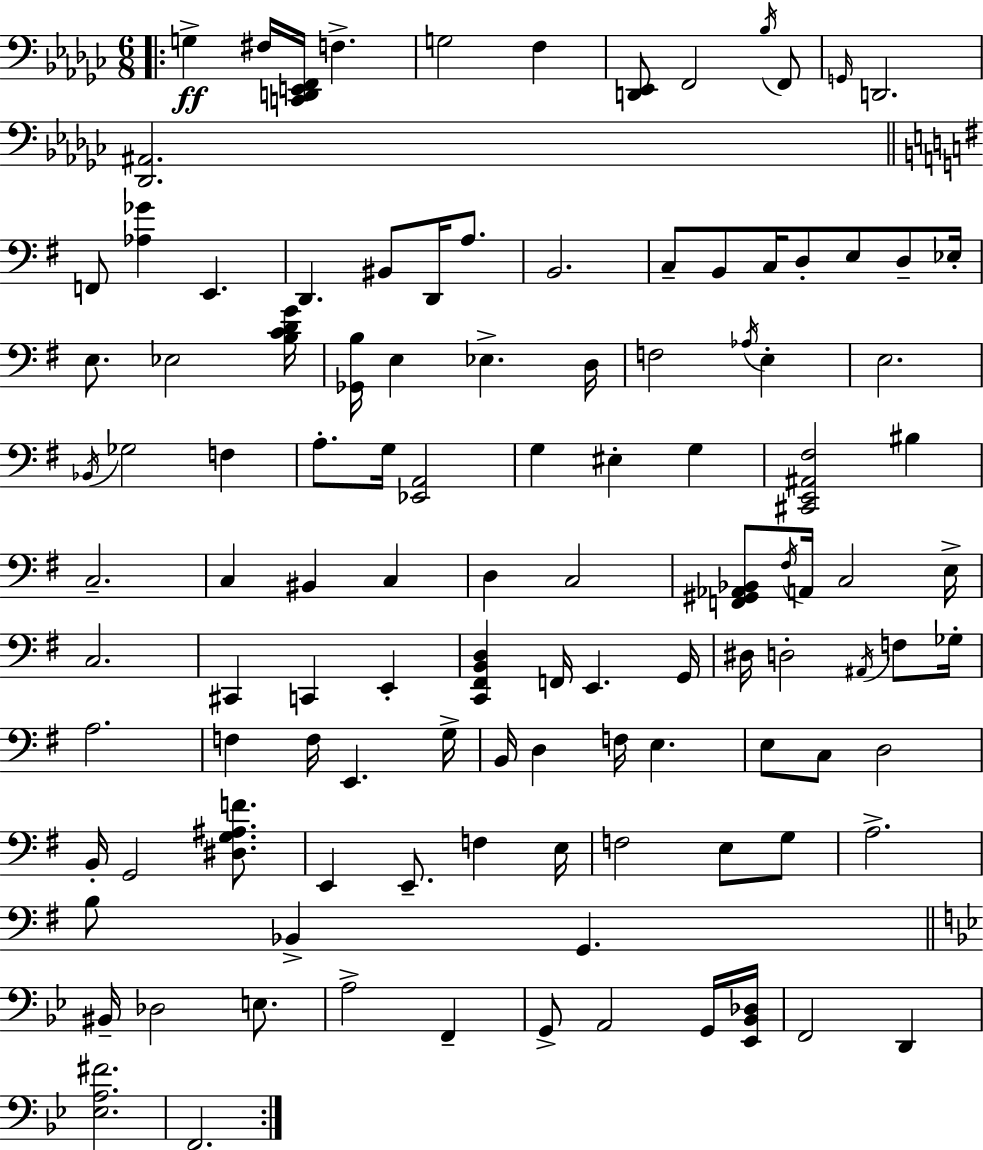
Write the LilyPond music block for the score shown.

{
  \clef bass
  \numericTimeSignature
  \time 6/8
  \key ees \minor
  \repeat volta 2 { \bar ".|:" g4->\ff fis16 <c, d, e, f,>16 f4.-> | g2 f4 | <d, ees,>8 f,2 \acciaccatura { bes16 } f,8 | \grace { g,16 } d,2. | \break <des, ais,>2. | \bar "||" \break \key g \major f,8 <aes ges'>4 e,4. | d,4. bis,8 d,16 a8. | b,2. | c8-- b,8 c16 d8-. e8 d8-- ees16-. | \break e8. ees2 <b c' d' g'>16 | <ges, b>16 e4 ees4.-> d16 | f2 \acciaccatura { aes16 } e4-. | e2. | \break \acciaccatura { bes,16 } ges2 f4 | a8.-. g16 <ees, a,>2 | g4 eis4-. g4 | <cis, e, ais, fis>2 bis4 | \break c2.-- | c4 bis,4 c4 | d4 c2 | <f, gis, aes, bes,>8 \acciaccatura { fis16 } a,16 c2 e16-> | \break c2. | cis,4 c,4 e,4-. | <c, fis, b, d>4 f,16 e,4. g,16 | dis16 d2-. \acciaccatura { ais,16 } f8 ges16-. | \break a2. | f4 f16 e,4. g16-> | b,16 d4 f16 e4. | e8 c8 d2 | \break b,16-. g,2 <dis g ais f'>8. | e,4 e,8.-- f4 e16 | f2 e8 g8 | a2.-> | \break b8 bes,4-> g,4. | \bar "||" \break \key bes \major bis,16-- des2 e8. | a2-> f,4-- | g,8-> a,2 g,16 <ees, bes, des>16 | f,2 d,4 | \break <ees a fis'>2. | f,2. | }
}